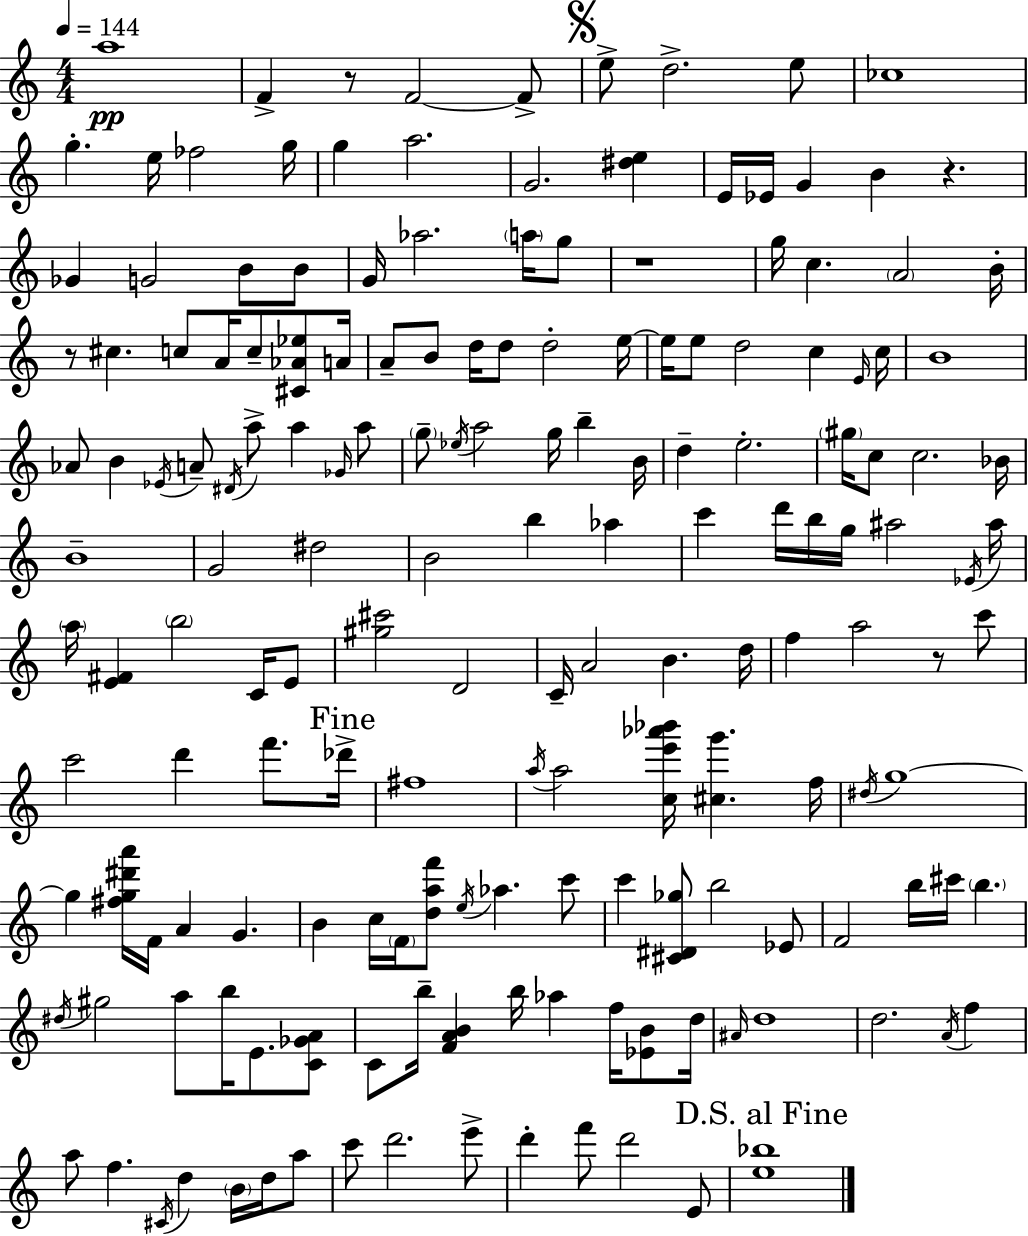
X:1
T:
M:4/4
L:1/8
Q:1/4=144
K:C
!pp!a8 | !accent!F2 z F4- !accent!F !segno!| !accent!e !accent!d6 e | _c8 |
.g3 e/2 _f4 g/2 | g2 a6 | G6 [^de]2 | E/2 _E/2 G2 B2 z3 |
_G2 =G4 B B | G/2 _a6 =a/2 g | z8 | g/2 c3 A4 .B/2 |
z ^c3 =c A/2 !tenuto!=c [^C_A_e] =A/2 | !tenuto!A B d/2 d .d4 e/2- | e/2 e d4 c2 {E/2} c/2 | B8 |
_A B2 {/_E/2} !tenuto!=A {/^D/2} !accent!=a =a2 {_G/2} =a | !tenuto!g {/_e/2} a4 g/2 !tenuto!b2 B/2 | !tenuto!d2 .e6 | ^g/2 c c6 _B/2 |
!tenuto!B8 | G4 ^d4 | B4 b2 _a2 | c'2 d'/2 b/2 g/2 ^a4 {/_E/2} ^a/2 |
a/2 [E^F]2 b4 C/2 E | [^g^c']4 D4 | !tenuto!C/2 A4 B3 d/2 | f2 a4 z c' |
c'4 d'2 f'3/2 !accent!_d'/2 "^Fine"| ^f8 | {/a/2} a4 [ce'_a'_b']/2 [^cg']3 f/2 | {/^d/2} g8- |
g2 [^fg^d'a']/2 =F/2 A2 G3 | B2 c/2 F/2 [daf'] {/e/2} _a3 c' | c'2 [^C^D_g] b4 _E | F4 b/2 ^c'/2 b3 |
{/^d/2} ^g4 a b/2 E3/2 [C_GA] | C !tenuto!b/2 [FAB]2 b/2 _a2 f/2 [_EB] d/2 | {^A/2} d8 | d6 {/A/2} f2 |
a f3 {/^C/2} d2 B/2 d/2 a | c' d'6 !accent!e' | .d'2 f' d'4 E | [e_b]8 "^D.S. al Fine"|]